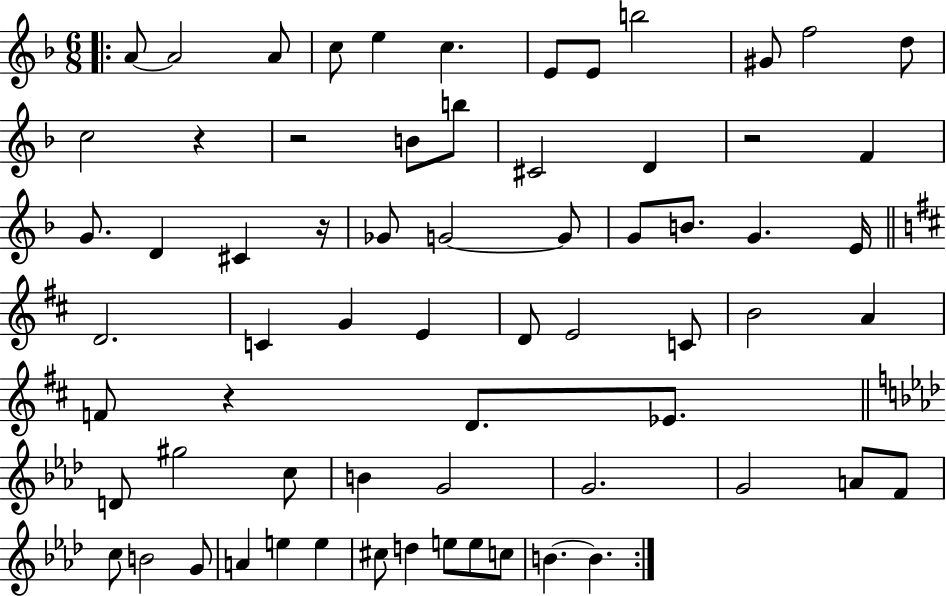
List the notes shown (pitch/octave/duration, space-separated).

A4/e A4/h A4/e C5/e E5/q C5/q. E4/e E4/e B5/h G#4/e F5/h D5/e C5/h R/q R/h B4/e B5/e C#4/h D4/q R/h F4/q G4/e. D4/q C#4/q R/s Gb4/e G4/h G4/e G4/e B4/e. G4/q. E4/s D4/h. C4/q G4/q E4/q D4/e E4/h C4/e B4/h A4/q F4/e R/q D4/e. Eb4/e. D4/e G#5/h C5/e B4/q G4/h G4/h. G4/h A4/e F4/e C5/e B4/h G4/e A4/q E5/q E5/q C#5/e D5/q E5/e E5/e C5/e B4/q. B4/q.